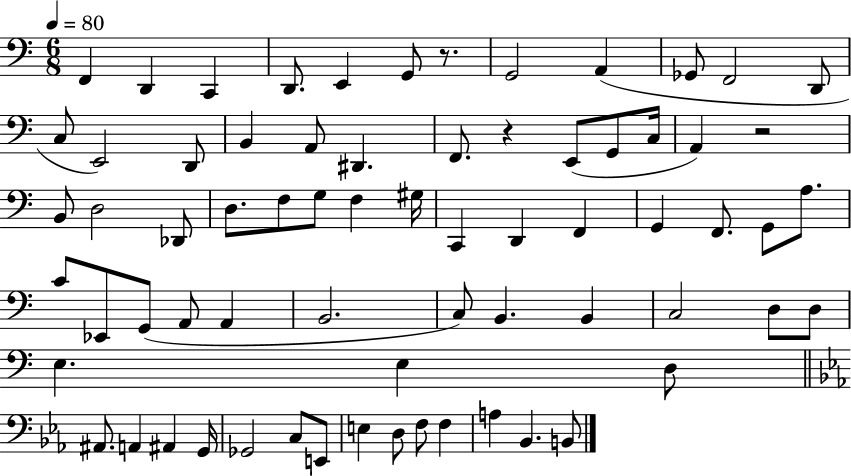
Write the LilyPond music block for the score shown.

{
  \clef bass
  \numericTimeSignature
  \time 6/8
  \key c \major
  \tempo 4 = 80
  f,4 d,4 c,4 | d,8. e,4 g,8 r8. | g,2 a,4( | ges,8 f,2 d,8 | \break c8 e,2) d,8 | b,4 a,8 dis,4. | f,8. r4 e,8( g,8 c16 | a,4) r2 | \break b,8 d2 des,8 | d8. f8 g8 f4 gis16 | c,4 d,4 f,4 | g,4 f,8. g,8 a8. | \break c'8 ees,8 g,8( a,8 a,4 | b,2. | c8) b,4. b,4 | c2 d8 d8 | \break e4. e4 d8 | \bar "||" \break \key ees \major ais,8. a,4 ais,4 g,16 | ges,2 c8 e,8 | e4 d8 f8 f4 | a4 bes,4. b,8 | \break \bar "|."
}